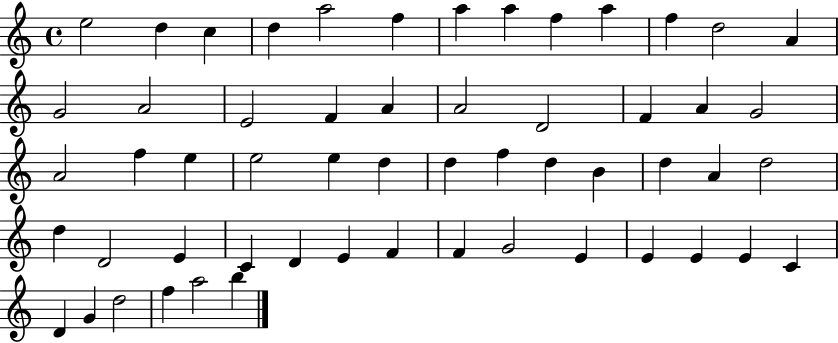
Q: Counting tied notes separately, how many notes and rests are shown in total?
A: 56